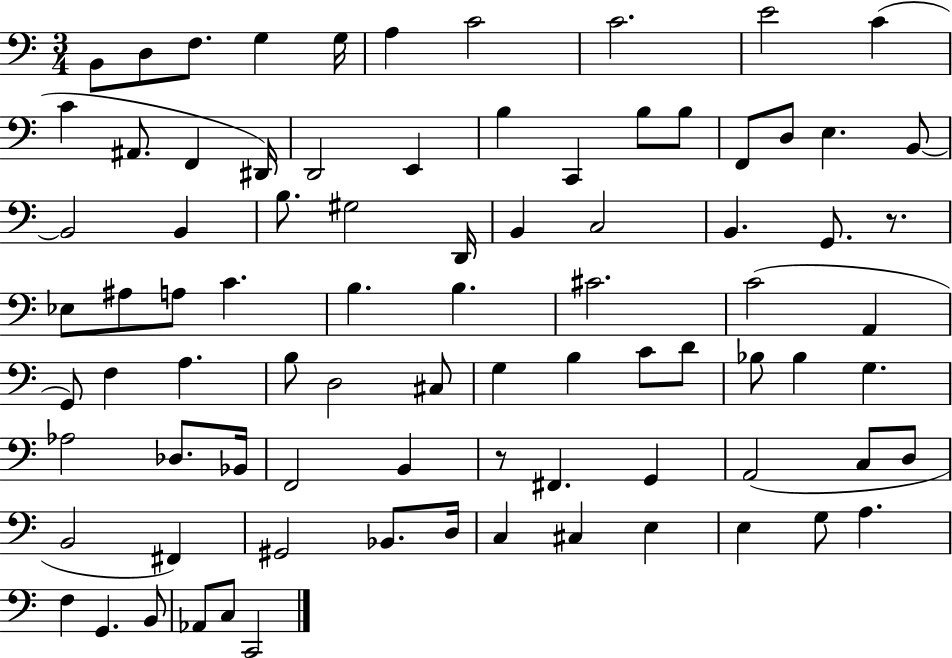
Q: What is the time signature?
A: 3/4